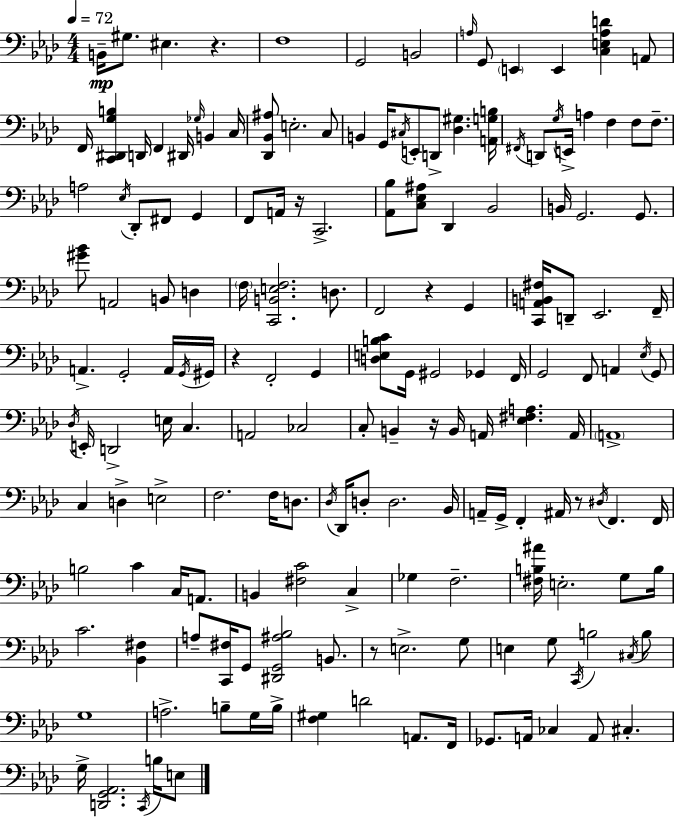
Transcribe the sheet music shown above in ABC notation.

X:1
T:
M:4/4
L:1/8
Q:1/4=72
K:Fm clef=bass
!mp!!tenuto!=B,,/2 ^G,3/2 ^E,3 z3 | F,8 | G,,4 =B,,4 | {=A,/2} G,, =E,,2 =E,,2 [C,=E,=A,=D]2 =A,, |
F,,/2 [C,,^D,,G,=B,]2 =D,,/2 F,,2 ^D,,/2 {_G,/2} =B,,2 C,/2 | [D,,B,,^A,] .=E,6 C, | =B,,2 G,,/2 {/^C,/2} .=E,, !accent!=D,, [_D,^G,]3 [=A,,=G,=B,]/2 | {/^F,,/2} =D,, {/G,/2} !accent!=E,,/2 =A,2 =F,2 =F, !tenuto!=F,3/2 |
=A,4 {/E,/2} .D,, ^F,, G,,2 | F,, =A,,/2 z/2 !accent!C,,6 | [A,,B,] [C,E,^A,] D,,2 B,,4 | =B,,/2 G,,6 G,,3/2 |
[^GB] =A,,4 =B,, =D,2 | F,/2 [C,,=B,,=E,F,]6 =D,3/2 | F,,4 z2 G,,2 | [C,,=A,,=B,,^F,]/2 !tenuto!=D,, E,,6 !tenuto!=F,,/2 |
!accent!=A,,3 .G,,4 =A,,/2 {/G,,/2} ^G,,/2 | z2 .F,,4 G,,2 | [=D,=E,=B,C] G,,/2 ^G,,4 _G,,2 F,,/2 | G,,4 F,, =A,,2 {/E,/2} G,, |
{/D,/2} .=E,,/2 !accent!=D,,4 =E,/2 C,3 | =A,,4 _C,4 | .C, !tenuto!=B,,2 z/2 =B,,/2 =A,,/2 [E,^F,=A,]3 =A,,/2 | !accent!=A,,8 |
C,2 !accent!=D,2 !accent!=E,4 | F,6 F,/2 =D,3/2 | {/D,/2} D,,/2 .=D, =D,6 B,,/2 | !tenuto!=A,,/2 !accent!G,,/2 .F,,2 ^A,,/2 z {/^D,/2} F,,3 F,,/2 |
=B,4 C2 C,/2 =A,,3/2 | =B,,2 [^F,C]4 !accent!C,2 | _G,2 !tenuto!F,6 | [^F,=B,^A]/2 .=E,6 G, =B,/2 |
C6 [B,,^F,]2 | !tenuto!=A, [C,,^F,]/2 G,, [^D,,G,,^A,B,]4 =B,,3/2 | z !accent!=E,6 G, | =E,2 G, {/C,,/2} =B,4 {/^C,/2} =B, |
G,8 | !accent!=A,6 !tenuto!=B, G,/2 !accent!=B,/2 | [F,^G,]2 =D4 =A,,3/2 F,,/2 | _G,,3/2 =A,,/2 _C,2 =A,, .^C,3 |
!accent!G,/2 [=D,,G,,A,,]6 {/C,,/2} =B,/2 =E, |]